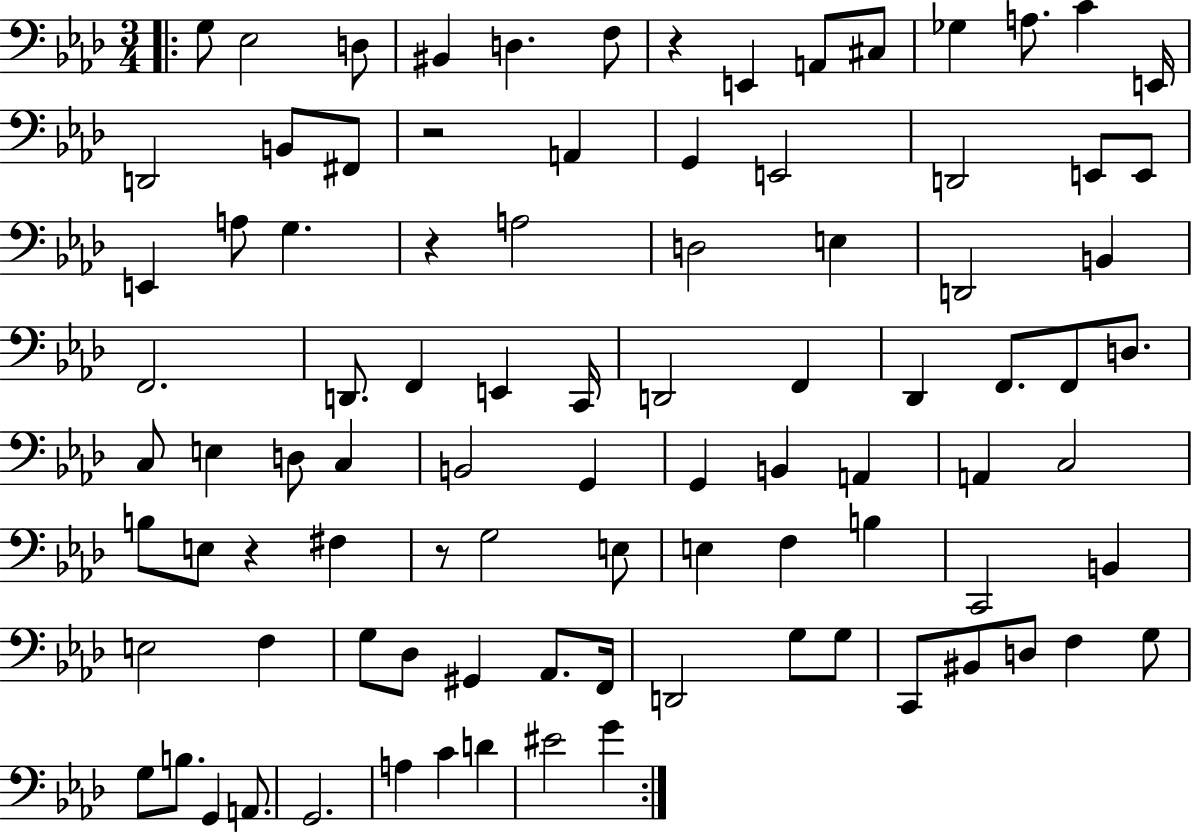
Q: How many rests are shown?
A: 5